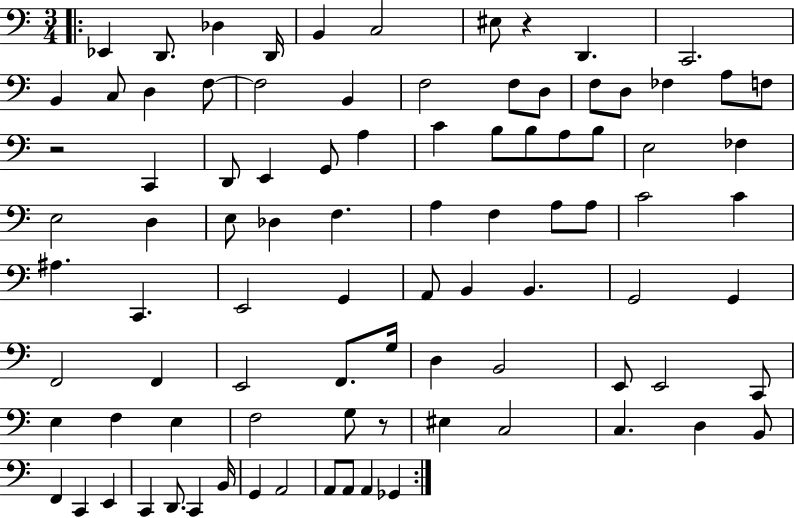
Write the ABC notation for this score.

X:1
T:
M:3/4
L:1/8
K:C clef=bass
|: _E,,2 D,,3/2 _D,2 =D,,/2 | B,,2 C,4 | ^E, z2 D,,3 | C,,6 |
B,,2 C, D,2 F,- | F,4 B,,2 | F,4 F, D, | F, D, _F,2 A, =F, |
z4 C,,2 | D,, E,,2 G,, A,2 | C2 B, B, A, B, | E,4 _F,2 |
E,4 D,2 | E, _D,2 F,3 | A,2 F,2 A, A, | C4 C2 |
^A,3 C,,3 | E,,4 G,,2 | A,, B,,2 B,,3 | G,,4 G,,2 |
F,,4 F,,2 | E,,4 F,,3/2 G,/2 | D,2 B,,4 | E,, E,,4 C,, |
E,2 F,2 E,2 | F,4 G, z | ^E,2 C,4 | C,3 D,2 B,, |
F,,2 C,,2 E,,2 | C,,2 D,,3/2 C,,2 B,,/2 | G,,2 A,,4 | A,, A,, A,,2 _G,,2 :|